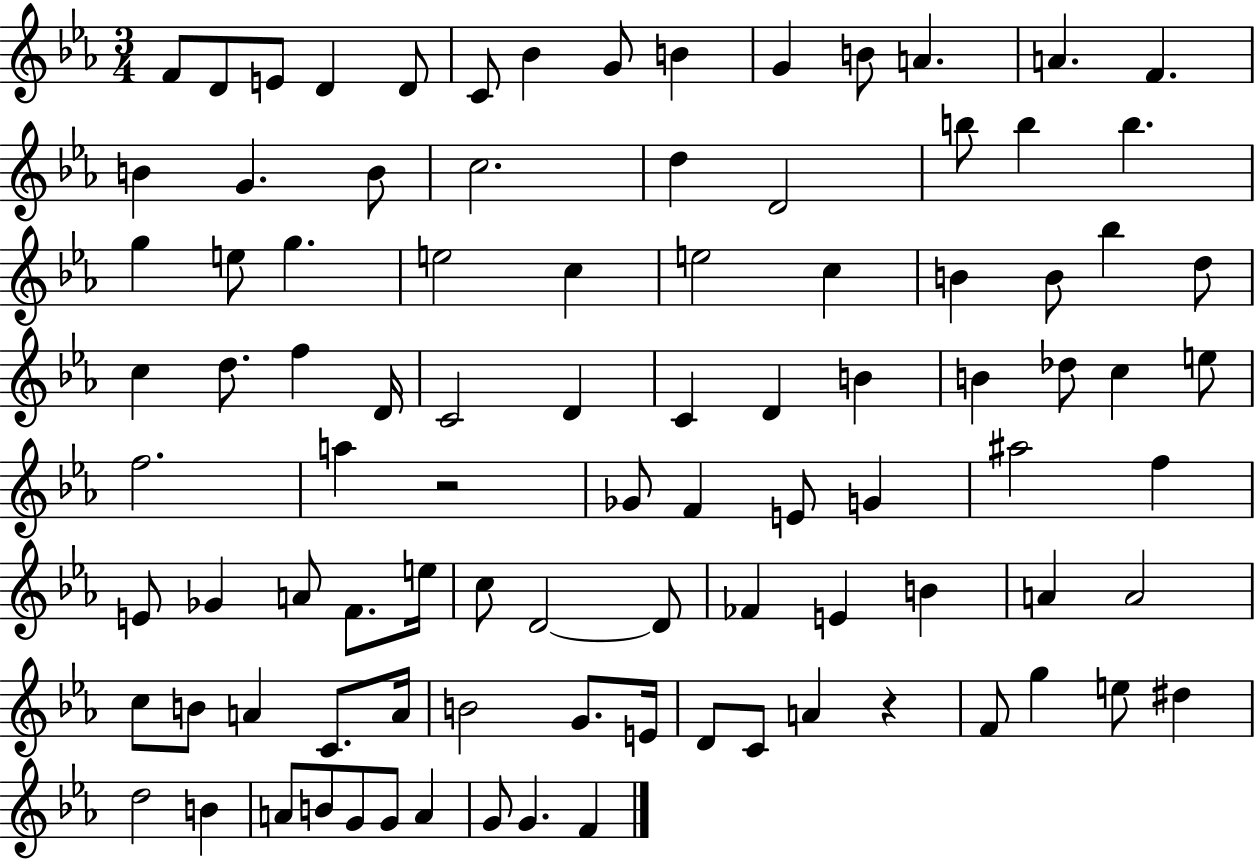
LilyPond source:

{
  \clef treble
  \numericTimeSignature
  \time 3/4
  \key ees \major
  f'8 d'8 e'8 d'4 d'8 | c'8 bes'4 g'8 b'4 | g'4 b'8 a'4. | a'4. f'4. | \break b'4 g'4. b'8 | c''2. | d''4 d'2 | b''8 b''4 b''4. | \break g''4 e''8 g''4. | e''2 c''4 | e''2 c''4 | b'4 b'8 bes''4 d''8 | \break c''4 d''8. f''4 d'16 | c'2 d'4 | c'4 d'4 b'4 | b'4 des''8 c''4 e''8 | \break f''2. | a''4 r2 | ges'8 f'4 e'8 g'4 | ais''2 f''4 | \break e'8 ges'4 a'8 f'8. e''16 | c''8 d'2~ d'8 | fes'4 e'4 b'4 | a'4 a'2 | \break c''8 b'8 a'4 c'8. a'16 | b'2 g'8. e'16 | d'8 c'8 a'4 r4 | f'8 g''4 e''8 dis''4 | \break d''2 b'4 | a'8 b'8 g'8 g'8 a'4 | g'8 g'4. f'4 | \bar "|."
}